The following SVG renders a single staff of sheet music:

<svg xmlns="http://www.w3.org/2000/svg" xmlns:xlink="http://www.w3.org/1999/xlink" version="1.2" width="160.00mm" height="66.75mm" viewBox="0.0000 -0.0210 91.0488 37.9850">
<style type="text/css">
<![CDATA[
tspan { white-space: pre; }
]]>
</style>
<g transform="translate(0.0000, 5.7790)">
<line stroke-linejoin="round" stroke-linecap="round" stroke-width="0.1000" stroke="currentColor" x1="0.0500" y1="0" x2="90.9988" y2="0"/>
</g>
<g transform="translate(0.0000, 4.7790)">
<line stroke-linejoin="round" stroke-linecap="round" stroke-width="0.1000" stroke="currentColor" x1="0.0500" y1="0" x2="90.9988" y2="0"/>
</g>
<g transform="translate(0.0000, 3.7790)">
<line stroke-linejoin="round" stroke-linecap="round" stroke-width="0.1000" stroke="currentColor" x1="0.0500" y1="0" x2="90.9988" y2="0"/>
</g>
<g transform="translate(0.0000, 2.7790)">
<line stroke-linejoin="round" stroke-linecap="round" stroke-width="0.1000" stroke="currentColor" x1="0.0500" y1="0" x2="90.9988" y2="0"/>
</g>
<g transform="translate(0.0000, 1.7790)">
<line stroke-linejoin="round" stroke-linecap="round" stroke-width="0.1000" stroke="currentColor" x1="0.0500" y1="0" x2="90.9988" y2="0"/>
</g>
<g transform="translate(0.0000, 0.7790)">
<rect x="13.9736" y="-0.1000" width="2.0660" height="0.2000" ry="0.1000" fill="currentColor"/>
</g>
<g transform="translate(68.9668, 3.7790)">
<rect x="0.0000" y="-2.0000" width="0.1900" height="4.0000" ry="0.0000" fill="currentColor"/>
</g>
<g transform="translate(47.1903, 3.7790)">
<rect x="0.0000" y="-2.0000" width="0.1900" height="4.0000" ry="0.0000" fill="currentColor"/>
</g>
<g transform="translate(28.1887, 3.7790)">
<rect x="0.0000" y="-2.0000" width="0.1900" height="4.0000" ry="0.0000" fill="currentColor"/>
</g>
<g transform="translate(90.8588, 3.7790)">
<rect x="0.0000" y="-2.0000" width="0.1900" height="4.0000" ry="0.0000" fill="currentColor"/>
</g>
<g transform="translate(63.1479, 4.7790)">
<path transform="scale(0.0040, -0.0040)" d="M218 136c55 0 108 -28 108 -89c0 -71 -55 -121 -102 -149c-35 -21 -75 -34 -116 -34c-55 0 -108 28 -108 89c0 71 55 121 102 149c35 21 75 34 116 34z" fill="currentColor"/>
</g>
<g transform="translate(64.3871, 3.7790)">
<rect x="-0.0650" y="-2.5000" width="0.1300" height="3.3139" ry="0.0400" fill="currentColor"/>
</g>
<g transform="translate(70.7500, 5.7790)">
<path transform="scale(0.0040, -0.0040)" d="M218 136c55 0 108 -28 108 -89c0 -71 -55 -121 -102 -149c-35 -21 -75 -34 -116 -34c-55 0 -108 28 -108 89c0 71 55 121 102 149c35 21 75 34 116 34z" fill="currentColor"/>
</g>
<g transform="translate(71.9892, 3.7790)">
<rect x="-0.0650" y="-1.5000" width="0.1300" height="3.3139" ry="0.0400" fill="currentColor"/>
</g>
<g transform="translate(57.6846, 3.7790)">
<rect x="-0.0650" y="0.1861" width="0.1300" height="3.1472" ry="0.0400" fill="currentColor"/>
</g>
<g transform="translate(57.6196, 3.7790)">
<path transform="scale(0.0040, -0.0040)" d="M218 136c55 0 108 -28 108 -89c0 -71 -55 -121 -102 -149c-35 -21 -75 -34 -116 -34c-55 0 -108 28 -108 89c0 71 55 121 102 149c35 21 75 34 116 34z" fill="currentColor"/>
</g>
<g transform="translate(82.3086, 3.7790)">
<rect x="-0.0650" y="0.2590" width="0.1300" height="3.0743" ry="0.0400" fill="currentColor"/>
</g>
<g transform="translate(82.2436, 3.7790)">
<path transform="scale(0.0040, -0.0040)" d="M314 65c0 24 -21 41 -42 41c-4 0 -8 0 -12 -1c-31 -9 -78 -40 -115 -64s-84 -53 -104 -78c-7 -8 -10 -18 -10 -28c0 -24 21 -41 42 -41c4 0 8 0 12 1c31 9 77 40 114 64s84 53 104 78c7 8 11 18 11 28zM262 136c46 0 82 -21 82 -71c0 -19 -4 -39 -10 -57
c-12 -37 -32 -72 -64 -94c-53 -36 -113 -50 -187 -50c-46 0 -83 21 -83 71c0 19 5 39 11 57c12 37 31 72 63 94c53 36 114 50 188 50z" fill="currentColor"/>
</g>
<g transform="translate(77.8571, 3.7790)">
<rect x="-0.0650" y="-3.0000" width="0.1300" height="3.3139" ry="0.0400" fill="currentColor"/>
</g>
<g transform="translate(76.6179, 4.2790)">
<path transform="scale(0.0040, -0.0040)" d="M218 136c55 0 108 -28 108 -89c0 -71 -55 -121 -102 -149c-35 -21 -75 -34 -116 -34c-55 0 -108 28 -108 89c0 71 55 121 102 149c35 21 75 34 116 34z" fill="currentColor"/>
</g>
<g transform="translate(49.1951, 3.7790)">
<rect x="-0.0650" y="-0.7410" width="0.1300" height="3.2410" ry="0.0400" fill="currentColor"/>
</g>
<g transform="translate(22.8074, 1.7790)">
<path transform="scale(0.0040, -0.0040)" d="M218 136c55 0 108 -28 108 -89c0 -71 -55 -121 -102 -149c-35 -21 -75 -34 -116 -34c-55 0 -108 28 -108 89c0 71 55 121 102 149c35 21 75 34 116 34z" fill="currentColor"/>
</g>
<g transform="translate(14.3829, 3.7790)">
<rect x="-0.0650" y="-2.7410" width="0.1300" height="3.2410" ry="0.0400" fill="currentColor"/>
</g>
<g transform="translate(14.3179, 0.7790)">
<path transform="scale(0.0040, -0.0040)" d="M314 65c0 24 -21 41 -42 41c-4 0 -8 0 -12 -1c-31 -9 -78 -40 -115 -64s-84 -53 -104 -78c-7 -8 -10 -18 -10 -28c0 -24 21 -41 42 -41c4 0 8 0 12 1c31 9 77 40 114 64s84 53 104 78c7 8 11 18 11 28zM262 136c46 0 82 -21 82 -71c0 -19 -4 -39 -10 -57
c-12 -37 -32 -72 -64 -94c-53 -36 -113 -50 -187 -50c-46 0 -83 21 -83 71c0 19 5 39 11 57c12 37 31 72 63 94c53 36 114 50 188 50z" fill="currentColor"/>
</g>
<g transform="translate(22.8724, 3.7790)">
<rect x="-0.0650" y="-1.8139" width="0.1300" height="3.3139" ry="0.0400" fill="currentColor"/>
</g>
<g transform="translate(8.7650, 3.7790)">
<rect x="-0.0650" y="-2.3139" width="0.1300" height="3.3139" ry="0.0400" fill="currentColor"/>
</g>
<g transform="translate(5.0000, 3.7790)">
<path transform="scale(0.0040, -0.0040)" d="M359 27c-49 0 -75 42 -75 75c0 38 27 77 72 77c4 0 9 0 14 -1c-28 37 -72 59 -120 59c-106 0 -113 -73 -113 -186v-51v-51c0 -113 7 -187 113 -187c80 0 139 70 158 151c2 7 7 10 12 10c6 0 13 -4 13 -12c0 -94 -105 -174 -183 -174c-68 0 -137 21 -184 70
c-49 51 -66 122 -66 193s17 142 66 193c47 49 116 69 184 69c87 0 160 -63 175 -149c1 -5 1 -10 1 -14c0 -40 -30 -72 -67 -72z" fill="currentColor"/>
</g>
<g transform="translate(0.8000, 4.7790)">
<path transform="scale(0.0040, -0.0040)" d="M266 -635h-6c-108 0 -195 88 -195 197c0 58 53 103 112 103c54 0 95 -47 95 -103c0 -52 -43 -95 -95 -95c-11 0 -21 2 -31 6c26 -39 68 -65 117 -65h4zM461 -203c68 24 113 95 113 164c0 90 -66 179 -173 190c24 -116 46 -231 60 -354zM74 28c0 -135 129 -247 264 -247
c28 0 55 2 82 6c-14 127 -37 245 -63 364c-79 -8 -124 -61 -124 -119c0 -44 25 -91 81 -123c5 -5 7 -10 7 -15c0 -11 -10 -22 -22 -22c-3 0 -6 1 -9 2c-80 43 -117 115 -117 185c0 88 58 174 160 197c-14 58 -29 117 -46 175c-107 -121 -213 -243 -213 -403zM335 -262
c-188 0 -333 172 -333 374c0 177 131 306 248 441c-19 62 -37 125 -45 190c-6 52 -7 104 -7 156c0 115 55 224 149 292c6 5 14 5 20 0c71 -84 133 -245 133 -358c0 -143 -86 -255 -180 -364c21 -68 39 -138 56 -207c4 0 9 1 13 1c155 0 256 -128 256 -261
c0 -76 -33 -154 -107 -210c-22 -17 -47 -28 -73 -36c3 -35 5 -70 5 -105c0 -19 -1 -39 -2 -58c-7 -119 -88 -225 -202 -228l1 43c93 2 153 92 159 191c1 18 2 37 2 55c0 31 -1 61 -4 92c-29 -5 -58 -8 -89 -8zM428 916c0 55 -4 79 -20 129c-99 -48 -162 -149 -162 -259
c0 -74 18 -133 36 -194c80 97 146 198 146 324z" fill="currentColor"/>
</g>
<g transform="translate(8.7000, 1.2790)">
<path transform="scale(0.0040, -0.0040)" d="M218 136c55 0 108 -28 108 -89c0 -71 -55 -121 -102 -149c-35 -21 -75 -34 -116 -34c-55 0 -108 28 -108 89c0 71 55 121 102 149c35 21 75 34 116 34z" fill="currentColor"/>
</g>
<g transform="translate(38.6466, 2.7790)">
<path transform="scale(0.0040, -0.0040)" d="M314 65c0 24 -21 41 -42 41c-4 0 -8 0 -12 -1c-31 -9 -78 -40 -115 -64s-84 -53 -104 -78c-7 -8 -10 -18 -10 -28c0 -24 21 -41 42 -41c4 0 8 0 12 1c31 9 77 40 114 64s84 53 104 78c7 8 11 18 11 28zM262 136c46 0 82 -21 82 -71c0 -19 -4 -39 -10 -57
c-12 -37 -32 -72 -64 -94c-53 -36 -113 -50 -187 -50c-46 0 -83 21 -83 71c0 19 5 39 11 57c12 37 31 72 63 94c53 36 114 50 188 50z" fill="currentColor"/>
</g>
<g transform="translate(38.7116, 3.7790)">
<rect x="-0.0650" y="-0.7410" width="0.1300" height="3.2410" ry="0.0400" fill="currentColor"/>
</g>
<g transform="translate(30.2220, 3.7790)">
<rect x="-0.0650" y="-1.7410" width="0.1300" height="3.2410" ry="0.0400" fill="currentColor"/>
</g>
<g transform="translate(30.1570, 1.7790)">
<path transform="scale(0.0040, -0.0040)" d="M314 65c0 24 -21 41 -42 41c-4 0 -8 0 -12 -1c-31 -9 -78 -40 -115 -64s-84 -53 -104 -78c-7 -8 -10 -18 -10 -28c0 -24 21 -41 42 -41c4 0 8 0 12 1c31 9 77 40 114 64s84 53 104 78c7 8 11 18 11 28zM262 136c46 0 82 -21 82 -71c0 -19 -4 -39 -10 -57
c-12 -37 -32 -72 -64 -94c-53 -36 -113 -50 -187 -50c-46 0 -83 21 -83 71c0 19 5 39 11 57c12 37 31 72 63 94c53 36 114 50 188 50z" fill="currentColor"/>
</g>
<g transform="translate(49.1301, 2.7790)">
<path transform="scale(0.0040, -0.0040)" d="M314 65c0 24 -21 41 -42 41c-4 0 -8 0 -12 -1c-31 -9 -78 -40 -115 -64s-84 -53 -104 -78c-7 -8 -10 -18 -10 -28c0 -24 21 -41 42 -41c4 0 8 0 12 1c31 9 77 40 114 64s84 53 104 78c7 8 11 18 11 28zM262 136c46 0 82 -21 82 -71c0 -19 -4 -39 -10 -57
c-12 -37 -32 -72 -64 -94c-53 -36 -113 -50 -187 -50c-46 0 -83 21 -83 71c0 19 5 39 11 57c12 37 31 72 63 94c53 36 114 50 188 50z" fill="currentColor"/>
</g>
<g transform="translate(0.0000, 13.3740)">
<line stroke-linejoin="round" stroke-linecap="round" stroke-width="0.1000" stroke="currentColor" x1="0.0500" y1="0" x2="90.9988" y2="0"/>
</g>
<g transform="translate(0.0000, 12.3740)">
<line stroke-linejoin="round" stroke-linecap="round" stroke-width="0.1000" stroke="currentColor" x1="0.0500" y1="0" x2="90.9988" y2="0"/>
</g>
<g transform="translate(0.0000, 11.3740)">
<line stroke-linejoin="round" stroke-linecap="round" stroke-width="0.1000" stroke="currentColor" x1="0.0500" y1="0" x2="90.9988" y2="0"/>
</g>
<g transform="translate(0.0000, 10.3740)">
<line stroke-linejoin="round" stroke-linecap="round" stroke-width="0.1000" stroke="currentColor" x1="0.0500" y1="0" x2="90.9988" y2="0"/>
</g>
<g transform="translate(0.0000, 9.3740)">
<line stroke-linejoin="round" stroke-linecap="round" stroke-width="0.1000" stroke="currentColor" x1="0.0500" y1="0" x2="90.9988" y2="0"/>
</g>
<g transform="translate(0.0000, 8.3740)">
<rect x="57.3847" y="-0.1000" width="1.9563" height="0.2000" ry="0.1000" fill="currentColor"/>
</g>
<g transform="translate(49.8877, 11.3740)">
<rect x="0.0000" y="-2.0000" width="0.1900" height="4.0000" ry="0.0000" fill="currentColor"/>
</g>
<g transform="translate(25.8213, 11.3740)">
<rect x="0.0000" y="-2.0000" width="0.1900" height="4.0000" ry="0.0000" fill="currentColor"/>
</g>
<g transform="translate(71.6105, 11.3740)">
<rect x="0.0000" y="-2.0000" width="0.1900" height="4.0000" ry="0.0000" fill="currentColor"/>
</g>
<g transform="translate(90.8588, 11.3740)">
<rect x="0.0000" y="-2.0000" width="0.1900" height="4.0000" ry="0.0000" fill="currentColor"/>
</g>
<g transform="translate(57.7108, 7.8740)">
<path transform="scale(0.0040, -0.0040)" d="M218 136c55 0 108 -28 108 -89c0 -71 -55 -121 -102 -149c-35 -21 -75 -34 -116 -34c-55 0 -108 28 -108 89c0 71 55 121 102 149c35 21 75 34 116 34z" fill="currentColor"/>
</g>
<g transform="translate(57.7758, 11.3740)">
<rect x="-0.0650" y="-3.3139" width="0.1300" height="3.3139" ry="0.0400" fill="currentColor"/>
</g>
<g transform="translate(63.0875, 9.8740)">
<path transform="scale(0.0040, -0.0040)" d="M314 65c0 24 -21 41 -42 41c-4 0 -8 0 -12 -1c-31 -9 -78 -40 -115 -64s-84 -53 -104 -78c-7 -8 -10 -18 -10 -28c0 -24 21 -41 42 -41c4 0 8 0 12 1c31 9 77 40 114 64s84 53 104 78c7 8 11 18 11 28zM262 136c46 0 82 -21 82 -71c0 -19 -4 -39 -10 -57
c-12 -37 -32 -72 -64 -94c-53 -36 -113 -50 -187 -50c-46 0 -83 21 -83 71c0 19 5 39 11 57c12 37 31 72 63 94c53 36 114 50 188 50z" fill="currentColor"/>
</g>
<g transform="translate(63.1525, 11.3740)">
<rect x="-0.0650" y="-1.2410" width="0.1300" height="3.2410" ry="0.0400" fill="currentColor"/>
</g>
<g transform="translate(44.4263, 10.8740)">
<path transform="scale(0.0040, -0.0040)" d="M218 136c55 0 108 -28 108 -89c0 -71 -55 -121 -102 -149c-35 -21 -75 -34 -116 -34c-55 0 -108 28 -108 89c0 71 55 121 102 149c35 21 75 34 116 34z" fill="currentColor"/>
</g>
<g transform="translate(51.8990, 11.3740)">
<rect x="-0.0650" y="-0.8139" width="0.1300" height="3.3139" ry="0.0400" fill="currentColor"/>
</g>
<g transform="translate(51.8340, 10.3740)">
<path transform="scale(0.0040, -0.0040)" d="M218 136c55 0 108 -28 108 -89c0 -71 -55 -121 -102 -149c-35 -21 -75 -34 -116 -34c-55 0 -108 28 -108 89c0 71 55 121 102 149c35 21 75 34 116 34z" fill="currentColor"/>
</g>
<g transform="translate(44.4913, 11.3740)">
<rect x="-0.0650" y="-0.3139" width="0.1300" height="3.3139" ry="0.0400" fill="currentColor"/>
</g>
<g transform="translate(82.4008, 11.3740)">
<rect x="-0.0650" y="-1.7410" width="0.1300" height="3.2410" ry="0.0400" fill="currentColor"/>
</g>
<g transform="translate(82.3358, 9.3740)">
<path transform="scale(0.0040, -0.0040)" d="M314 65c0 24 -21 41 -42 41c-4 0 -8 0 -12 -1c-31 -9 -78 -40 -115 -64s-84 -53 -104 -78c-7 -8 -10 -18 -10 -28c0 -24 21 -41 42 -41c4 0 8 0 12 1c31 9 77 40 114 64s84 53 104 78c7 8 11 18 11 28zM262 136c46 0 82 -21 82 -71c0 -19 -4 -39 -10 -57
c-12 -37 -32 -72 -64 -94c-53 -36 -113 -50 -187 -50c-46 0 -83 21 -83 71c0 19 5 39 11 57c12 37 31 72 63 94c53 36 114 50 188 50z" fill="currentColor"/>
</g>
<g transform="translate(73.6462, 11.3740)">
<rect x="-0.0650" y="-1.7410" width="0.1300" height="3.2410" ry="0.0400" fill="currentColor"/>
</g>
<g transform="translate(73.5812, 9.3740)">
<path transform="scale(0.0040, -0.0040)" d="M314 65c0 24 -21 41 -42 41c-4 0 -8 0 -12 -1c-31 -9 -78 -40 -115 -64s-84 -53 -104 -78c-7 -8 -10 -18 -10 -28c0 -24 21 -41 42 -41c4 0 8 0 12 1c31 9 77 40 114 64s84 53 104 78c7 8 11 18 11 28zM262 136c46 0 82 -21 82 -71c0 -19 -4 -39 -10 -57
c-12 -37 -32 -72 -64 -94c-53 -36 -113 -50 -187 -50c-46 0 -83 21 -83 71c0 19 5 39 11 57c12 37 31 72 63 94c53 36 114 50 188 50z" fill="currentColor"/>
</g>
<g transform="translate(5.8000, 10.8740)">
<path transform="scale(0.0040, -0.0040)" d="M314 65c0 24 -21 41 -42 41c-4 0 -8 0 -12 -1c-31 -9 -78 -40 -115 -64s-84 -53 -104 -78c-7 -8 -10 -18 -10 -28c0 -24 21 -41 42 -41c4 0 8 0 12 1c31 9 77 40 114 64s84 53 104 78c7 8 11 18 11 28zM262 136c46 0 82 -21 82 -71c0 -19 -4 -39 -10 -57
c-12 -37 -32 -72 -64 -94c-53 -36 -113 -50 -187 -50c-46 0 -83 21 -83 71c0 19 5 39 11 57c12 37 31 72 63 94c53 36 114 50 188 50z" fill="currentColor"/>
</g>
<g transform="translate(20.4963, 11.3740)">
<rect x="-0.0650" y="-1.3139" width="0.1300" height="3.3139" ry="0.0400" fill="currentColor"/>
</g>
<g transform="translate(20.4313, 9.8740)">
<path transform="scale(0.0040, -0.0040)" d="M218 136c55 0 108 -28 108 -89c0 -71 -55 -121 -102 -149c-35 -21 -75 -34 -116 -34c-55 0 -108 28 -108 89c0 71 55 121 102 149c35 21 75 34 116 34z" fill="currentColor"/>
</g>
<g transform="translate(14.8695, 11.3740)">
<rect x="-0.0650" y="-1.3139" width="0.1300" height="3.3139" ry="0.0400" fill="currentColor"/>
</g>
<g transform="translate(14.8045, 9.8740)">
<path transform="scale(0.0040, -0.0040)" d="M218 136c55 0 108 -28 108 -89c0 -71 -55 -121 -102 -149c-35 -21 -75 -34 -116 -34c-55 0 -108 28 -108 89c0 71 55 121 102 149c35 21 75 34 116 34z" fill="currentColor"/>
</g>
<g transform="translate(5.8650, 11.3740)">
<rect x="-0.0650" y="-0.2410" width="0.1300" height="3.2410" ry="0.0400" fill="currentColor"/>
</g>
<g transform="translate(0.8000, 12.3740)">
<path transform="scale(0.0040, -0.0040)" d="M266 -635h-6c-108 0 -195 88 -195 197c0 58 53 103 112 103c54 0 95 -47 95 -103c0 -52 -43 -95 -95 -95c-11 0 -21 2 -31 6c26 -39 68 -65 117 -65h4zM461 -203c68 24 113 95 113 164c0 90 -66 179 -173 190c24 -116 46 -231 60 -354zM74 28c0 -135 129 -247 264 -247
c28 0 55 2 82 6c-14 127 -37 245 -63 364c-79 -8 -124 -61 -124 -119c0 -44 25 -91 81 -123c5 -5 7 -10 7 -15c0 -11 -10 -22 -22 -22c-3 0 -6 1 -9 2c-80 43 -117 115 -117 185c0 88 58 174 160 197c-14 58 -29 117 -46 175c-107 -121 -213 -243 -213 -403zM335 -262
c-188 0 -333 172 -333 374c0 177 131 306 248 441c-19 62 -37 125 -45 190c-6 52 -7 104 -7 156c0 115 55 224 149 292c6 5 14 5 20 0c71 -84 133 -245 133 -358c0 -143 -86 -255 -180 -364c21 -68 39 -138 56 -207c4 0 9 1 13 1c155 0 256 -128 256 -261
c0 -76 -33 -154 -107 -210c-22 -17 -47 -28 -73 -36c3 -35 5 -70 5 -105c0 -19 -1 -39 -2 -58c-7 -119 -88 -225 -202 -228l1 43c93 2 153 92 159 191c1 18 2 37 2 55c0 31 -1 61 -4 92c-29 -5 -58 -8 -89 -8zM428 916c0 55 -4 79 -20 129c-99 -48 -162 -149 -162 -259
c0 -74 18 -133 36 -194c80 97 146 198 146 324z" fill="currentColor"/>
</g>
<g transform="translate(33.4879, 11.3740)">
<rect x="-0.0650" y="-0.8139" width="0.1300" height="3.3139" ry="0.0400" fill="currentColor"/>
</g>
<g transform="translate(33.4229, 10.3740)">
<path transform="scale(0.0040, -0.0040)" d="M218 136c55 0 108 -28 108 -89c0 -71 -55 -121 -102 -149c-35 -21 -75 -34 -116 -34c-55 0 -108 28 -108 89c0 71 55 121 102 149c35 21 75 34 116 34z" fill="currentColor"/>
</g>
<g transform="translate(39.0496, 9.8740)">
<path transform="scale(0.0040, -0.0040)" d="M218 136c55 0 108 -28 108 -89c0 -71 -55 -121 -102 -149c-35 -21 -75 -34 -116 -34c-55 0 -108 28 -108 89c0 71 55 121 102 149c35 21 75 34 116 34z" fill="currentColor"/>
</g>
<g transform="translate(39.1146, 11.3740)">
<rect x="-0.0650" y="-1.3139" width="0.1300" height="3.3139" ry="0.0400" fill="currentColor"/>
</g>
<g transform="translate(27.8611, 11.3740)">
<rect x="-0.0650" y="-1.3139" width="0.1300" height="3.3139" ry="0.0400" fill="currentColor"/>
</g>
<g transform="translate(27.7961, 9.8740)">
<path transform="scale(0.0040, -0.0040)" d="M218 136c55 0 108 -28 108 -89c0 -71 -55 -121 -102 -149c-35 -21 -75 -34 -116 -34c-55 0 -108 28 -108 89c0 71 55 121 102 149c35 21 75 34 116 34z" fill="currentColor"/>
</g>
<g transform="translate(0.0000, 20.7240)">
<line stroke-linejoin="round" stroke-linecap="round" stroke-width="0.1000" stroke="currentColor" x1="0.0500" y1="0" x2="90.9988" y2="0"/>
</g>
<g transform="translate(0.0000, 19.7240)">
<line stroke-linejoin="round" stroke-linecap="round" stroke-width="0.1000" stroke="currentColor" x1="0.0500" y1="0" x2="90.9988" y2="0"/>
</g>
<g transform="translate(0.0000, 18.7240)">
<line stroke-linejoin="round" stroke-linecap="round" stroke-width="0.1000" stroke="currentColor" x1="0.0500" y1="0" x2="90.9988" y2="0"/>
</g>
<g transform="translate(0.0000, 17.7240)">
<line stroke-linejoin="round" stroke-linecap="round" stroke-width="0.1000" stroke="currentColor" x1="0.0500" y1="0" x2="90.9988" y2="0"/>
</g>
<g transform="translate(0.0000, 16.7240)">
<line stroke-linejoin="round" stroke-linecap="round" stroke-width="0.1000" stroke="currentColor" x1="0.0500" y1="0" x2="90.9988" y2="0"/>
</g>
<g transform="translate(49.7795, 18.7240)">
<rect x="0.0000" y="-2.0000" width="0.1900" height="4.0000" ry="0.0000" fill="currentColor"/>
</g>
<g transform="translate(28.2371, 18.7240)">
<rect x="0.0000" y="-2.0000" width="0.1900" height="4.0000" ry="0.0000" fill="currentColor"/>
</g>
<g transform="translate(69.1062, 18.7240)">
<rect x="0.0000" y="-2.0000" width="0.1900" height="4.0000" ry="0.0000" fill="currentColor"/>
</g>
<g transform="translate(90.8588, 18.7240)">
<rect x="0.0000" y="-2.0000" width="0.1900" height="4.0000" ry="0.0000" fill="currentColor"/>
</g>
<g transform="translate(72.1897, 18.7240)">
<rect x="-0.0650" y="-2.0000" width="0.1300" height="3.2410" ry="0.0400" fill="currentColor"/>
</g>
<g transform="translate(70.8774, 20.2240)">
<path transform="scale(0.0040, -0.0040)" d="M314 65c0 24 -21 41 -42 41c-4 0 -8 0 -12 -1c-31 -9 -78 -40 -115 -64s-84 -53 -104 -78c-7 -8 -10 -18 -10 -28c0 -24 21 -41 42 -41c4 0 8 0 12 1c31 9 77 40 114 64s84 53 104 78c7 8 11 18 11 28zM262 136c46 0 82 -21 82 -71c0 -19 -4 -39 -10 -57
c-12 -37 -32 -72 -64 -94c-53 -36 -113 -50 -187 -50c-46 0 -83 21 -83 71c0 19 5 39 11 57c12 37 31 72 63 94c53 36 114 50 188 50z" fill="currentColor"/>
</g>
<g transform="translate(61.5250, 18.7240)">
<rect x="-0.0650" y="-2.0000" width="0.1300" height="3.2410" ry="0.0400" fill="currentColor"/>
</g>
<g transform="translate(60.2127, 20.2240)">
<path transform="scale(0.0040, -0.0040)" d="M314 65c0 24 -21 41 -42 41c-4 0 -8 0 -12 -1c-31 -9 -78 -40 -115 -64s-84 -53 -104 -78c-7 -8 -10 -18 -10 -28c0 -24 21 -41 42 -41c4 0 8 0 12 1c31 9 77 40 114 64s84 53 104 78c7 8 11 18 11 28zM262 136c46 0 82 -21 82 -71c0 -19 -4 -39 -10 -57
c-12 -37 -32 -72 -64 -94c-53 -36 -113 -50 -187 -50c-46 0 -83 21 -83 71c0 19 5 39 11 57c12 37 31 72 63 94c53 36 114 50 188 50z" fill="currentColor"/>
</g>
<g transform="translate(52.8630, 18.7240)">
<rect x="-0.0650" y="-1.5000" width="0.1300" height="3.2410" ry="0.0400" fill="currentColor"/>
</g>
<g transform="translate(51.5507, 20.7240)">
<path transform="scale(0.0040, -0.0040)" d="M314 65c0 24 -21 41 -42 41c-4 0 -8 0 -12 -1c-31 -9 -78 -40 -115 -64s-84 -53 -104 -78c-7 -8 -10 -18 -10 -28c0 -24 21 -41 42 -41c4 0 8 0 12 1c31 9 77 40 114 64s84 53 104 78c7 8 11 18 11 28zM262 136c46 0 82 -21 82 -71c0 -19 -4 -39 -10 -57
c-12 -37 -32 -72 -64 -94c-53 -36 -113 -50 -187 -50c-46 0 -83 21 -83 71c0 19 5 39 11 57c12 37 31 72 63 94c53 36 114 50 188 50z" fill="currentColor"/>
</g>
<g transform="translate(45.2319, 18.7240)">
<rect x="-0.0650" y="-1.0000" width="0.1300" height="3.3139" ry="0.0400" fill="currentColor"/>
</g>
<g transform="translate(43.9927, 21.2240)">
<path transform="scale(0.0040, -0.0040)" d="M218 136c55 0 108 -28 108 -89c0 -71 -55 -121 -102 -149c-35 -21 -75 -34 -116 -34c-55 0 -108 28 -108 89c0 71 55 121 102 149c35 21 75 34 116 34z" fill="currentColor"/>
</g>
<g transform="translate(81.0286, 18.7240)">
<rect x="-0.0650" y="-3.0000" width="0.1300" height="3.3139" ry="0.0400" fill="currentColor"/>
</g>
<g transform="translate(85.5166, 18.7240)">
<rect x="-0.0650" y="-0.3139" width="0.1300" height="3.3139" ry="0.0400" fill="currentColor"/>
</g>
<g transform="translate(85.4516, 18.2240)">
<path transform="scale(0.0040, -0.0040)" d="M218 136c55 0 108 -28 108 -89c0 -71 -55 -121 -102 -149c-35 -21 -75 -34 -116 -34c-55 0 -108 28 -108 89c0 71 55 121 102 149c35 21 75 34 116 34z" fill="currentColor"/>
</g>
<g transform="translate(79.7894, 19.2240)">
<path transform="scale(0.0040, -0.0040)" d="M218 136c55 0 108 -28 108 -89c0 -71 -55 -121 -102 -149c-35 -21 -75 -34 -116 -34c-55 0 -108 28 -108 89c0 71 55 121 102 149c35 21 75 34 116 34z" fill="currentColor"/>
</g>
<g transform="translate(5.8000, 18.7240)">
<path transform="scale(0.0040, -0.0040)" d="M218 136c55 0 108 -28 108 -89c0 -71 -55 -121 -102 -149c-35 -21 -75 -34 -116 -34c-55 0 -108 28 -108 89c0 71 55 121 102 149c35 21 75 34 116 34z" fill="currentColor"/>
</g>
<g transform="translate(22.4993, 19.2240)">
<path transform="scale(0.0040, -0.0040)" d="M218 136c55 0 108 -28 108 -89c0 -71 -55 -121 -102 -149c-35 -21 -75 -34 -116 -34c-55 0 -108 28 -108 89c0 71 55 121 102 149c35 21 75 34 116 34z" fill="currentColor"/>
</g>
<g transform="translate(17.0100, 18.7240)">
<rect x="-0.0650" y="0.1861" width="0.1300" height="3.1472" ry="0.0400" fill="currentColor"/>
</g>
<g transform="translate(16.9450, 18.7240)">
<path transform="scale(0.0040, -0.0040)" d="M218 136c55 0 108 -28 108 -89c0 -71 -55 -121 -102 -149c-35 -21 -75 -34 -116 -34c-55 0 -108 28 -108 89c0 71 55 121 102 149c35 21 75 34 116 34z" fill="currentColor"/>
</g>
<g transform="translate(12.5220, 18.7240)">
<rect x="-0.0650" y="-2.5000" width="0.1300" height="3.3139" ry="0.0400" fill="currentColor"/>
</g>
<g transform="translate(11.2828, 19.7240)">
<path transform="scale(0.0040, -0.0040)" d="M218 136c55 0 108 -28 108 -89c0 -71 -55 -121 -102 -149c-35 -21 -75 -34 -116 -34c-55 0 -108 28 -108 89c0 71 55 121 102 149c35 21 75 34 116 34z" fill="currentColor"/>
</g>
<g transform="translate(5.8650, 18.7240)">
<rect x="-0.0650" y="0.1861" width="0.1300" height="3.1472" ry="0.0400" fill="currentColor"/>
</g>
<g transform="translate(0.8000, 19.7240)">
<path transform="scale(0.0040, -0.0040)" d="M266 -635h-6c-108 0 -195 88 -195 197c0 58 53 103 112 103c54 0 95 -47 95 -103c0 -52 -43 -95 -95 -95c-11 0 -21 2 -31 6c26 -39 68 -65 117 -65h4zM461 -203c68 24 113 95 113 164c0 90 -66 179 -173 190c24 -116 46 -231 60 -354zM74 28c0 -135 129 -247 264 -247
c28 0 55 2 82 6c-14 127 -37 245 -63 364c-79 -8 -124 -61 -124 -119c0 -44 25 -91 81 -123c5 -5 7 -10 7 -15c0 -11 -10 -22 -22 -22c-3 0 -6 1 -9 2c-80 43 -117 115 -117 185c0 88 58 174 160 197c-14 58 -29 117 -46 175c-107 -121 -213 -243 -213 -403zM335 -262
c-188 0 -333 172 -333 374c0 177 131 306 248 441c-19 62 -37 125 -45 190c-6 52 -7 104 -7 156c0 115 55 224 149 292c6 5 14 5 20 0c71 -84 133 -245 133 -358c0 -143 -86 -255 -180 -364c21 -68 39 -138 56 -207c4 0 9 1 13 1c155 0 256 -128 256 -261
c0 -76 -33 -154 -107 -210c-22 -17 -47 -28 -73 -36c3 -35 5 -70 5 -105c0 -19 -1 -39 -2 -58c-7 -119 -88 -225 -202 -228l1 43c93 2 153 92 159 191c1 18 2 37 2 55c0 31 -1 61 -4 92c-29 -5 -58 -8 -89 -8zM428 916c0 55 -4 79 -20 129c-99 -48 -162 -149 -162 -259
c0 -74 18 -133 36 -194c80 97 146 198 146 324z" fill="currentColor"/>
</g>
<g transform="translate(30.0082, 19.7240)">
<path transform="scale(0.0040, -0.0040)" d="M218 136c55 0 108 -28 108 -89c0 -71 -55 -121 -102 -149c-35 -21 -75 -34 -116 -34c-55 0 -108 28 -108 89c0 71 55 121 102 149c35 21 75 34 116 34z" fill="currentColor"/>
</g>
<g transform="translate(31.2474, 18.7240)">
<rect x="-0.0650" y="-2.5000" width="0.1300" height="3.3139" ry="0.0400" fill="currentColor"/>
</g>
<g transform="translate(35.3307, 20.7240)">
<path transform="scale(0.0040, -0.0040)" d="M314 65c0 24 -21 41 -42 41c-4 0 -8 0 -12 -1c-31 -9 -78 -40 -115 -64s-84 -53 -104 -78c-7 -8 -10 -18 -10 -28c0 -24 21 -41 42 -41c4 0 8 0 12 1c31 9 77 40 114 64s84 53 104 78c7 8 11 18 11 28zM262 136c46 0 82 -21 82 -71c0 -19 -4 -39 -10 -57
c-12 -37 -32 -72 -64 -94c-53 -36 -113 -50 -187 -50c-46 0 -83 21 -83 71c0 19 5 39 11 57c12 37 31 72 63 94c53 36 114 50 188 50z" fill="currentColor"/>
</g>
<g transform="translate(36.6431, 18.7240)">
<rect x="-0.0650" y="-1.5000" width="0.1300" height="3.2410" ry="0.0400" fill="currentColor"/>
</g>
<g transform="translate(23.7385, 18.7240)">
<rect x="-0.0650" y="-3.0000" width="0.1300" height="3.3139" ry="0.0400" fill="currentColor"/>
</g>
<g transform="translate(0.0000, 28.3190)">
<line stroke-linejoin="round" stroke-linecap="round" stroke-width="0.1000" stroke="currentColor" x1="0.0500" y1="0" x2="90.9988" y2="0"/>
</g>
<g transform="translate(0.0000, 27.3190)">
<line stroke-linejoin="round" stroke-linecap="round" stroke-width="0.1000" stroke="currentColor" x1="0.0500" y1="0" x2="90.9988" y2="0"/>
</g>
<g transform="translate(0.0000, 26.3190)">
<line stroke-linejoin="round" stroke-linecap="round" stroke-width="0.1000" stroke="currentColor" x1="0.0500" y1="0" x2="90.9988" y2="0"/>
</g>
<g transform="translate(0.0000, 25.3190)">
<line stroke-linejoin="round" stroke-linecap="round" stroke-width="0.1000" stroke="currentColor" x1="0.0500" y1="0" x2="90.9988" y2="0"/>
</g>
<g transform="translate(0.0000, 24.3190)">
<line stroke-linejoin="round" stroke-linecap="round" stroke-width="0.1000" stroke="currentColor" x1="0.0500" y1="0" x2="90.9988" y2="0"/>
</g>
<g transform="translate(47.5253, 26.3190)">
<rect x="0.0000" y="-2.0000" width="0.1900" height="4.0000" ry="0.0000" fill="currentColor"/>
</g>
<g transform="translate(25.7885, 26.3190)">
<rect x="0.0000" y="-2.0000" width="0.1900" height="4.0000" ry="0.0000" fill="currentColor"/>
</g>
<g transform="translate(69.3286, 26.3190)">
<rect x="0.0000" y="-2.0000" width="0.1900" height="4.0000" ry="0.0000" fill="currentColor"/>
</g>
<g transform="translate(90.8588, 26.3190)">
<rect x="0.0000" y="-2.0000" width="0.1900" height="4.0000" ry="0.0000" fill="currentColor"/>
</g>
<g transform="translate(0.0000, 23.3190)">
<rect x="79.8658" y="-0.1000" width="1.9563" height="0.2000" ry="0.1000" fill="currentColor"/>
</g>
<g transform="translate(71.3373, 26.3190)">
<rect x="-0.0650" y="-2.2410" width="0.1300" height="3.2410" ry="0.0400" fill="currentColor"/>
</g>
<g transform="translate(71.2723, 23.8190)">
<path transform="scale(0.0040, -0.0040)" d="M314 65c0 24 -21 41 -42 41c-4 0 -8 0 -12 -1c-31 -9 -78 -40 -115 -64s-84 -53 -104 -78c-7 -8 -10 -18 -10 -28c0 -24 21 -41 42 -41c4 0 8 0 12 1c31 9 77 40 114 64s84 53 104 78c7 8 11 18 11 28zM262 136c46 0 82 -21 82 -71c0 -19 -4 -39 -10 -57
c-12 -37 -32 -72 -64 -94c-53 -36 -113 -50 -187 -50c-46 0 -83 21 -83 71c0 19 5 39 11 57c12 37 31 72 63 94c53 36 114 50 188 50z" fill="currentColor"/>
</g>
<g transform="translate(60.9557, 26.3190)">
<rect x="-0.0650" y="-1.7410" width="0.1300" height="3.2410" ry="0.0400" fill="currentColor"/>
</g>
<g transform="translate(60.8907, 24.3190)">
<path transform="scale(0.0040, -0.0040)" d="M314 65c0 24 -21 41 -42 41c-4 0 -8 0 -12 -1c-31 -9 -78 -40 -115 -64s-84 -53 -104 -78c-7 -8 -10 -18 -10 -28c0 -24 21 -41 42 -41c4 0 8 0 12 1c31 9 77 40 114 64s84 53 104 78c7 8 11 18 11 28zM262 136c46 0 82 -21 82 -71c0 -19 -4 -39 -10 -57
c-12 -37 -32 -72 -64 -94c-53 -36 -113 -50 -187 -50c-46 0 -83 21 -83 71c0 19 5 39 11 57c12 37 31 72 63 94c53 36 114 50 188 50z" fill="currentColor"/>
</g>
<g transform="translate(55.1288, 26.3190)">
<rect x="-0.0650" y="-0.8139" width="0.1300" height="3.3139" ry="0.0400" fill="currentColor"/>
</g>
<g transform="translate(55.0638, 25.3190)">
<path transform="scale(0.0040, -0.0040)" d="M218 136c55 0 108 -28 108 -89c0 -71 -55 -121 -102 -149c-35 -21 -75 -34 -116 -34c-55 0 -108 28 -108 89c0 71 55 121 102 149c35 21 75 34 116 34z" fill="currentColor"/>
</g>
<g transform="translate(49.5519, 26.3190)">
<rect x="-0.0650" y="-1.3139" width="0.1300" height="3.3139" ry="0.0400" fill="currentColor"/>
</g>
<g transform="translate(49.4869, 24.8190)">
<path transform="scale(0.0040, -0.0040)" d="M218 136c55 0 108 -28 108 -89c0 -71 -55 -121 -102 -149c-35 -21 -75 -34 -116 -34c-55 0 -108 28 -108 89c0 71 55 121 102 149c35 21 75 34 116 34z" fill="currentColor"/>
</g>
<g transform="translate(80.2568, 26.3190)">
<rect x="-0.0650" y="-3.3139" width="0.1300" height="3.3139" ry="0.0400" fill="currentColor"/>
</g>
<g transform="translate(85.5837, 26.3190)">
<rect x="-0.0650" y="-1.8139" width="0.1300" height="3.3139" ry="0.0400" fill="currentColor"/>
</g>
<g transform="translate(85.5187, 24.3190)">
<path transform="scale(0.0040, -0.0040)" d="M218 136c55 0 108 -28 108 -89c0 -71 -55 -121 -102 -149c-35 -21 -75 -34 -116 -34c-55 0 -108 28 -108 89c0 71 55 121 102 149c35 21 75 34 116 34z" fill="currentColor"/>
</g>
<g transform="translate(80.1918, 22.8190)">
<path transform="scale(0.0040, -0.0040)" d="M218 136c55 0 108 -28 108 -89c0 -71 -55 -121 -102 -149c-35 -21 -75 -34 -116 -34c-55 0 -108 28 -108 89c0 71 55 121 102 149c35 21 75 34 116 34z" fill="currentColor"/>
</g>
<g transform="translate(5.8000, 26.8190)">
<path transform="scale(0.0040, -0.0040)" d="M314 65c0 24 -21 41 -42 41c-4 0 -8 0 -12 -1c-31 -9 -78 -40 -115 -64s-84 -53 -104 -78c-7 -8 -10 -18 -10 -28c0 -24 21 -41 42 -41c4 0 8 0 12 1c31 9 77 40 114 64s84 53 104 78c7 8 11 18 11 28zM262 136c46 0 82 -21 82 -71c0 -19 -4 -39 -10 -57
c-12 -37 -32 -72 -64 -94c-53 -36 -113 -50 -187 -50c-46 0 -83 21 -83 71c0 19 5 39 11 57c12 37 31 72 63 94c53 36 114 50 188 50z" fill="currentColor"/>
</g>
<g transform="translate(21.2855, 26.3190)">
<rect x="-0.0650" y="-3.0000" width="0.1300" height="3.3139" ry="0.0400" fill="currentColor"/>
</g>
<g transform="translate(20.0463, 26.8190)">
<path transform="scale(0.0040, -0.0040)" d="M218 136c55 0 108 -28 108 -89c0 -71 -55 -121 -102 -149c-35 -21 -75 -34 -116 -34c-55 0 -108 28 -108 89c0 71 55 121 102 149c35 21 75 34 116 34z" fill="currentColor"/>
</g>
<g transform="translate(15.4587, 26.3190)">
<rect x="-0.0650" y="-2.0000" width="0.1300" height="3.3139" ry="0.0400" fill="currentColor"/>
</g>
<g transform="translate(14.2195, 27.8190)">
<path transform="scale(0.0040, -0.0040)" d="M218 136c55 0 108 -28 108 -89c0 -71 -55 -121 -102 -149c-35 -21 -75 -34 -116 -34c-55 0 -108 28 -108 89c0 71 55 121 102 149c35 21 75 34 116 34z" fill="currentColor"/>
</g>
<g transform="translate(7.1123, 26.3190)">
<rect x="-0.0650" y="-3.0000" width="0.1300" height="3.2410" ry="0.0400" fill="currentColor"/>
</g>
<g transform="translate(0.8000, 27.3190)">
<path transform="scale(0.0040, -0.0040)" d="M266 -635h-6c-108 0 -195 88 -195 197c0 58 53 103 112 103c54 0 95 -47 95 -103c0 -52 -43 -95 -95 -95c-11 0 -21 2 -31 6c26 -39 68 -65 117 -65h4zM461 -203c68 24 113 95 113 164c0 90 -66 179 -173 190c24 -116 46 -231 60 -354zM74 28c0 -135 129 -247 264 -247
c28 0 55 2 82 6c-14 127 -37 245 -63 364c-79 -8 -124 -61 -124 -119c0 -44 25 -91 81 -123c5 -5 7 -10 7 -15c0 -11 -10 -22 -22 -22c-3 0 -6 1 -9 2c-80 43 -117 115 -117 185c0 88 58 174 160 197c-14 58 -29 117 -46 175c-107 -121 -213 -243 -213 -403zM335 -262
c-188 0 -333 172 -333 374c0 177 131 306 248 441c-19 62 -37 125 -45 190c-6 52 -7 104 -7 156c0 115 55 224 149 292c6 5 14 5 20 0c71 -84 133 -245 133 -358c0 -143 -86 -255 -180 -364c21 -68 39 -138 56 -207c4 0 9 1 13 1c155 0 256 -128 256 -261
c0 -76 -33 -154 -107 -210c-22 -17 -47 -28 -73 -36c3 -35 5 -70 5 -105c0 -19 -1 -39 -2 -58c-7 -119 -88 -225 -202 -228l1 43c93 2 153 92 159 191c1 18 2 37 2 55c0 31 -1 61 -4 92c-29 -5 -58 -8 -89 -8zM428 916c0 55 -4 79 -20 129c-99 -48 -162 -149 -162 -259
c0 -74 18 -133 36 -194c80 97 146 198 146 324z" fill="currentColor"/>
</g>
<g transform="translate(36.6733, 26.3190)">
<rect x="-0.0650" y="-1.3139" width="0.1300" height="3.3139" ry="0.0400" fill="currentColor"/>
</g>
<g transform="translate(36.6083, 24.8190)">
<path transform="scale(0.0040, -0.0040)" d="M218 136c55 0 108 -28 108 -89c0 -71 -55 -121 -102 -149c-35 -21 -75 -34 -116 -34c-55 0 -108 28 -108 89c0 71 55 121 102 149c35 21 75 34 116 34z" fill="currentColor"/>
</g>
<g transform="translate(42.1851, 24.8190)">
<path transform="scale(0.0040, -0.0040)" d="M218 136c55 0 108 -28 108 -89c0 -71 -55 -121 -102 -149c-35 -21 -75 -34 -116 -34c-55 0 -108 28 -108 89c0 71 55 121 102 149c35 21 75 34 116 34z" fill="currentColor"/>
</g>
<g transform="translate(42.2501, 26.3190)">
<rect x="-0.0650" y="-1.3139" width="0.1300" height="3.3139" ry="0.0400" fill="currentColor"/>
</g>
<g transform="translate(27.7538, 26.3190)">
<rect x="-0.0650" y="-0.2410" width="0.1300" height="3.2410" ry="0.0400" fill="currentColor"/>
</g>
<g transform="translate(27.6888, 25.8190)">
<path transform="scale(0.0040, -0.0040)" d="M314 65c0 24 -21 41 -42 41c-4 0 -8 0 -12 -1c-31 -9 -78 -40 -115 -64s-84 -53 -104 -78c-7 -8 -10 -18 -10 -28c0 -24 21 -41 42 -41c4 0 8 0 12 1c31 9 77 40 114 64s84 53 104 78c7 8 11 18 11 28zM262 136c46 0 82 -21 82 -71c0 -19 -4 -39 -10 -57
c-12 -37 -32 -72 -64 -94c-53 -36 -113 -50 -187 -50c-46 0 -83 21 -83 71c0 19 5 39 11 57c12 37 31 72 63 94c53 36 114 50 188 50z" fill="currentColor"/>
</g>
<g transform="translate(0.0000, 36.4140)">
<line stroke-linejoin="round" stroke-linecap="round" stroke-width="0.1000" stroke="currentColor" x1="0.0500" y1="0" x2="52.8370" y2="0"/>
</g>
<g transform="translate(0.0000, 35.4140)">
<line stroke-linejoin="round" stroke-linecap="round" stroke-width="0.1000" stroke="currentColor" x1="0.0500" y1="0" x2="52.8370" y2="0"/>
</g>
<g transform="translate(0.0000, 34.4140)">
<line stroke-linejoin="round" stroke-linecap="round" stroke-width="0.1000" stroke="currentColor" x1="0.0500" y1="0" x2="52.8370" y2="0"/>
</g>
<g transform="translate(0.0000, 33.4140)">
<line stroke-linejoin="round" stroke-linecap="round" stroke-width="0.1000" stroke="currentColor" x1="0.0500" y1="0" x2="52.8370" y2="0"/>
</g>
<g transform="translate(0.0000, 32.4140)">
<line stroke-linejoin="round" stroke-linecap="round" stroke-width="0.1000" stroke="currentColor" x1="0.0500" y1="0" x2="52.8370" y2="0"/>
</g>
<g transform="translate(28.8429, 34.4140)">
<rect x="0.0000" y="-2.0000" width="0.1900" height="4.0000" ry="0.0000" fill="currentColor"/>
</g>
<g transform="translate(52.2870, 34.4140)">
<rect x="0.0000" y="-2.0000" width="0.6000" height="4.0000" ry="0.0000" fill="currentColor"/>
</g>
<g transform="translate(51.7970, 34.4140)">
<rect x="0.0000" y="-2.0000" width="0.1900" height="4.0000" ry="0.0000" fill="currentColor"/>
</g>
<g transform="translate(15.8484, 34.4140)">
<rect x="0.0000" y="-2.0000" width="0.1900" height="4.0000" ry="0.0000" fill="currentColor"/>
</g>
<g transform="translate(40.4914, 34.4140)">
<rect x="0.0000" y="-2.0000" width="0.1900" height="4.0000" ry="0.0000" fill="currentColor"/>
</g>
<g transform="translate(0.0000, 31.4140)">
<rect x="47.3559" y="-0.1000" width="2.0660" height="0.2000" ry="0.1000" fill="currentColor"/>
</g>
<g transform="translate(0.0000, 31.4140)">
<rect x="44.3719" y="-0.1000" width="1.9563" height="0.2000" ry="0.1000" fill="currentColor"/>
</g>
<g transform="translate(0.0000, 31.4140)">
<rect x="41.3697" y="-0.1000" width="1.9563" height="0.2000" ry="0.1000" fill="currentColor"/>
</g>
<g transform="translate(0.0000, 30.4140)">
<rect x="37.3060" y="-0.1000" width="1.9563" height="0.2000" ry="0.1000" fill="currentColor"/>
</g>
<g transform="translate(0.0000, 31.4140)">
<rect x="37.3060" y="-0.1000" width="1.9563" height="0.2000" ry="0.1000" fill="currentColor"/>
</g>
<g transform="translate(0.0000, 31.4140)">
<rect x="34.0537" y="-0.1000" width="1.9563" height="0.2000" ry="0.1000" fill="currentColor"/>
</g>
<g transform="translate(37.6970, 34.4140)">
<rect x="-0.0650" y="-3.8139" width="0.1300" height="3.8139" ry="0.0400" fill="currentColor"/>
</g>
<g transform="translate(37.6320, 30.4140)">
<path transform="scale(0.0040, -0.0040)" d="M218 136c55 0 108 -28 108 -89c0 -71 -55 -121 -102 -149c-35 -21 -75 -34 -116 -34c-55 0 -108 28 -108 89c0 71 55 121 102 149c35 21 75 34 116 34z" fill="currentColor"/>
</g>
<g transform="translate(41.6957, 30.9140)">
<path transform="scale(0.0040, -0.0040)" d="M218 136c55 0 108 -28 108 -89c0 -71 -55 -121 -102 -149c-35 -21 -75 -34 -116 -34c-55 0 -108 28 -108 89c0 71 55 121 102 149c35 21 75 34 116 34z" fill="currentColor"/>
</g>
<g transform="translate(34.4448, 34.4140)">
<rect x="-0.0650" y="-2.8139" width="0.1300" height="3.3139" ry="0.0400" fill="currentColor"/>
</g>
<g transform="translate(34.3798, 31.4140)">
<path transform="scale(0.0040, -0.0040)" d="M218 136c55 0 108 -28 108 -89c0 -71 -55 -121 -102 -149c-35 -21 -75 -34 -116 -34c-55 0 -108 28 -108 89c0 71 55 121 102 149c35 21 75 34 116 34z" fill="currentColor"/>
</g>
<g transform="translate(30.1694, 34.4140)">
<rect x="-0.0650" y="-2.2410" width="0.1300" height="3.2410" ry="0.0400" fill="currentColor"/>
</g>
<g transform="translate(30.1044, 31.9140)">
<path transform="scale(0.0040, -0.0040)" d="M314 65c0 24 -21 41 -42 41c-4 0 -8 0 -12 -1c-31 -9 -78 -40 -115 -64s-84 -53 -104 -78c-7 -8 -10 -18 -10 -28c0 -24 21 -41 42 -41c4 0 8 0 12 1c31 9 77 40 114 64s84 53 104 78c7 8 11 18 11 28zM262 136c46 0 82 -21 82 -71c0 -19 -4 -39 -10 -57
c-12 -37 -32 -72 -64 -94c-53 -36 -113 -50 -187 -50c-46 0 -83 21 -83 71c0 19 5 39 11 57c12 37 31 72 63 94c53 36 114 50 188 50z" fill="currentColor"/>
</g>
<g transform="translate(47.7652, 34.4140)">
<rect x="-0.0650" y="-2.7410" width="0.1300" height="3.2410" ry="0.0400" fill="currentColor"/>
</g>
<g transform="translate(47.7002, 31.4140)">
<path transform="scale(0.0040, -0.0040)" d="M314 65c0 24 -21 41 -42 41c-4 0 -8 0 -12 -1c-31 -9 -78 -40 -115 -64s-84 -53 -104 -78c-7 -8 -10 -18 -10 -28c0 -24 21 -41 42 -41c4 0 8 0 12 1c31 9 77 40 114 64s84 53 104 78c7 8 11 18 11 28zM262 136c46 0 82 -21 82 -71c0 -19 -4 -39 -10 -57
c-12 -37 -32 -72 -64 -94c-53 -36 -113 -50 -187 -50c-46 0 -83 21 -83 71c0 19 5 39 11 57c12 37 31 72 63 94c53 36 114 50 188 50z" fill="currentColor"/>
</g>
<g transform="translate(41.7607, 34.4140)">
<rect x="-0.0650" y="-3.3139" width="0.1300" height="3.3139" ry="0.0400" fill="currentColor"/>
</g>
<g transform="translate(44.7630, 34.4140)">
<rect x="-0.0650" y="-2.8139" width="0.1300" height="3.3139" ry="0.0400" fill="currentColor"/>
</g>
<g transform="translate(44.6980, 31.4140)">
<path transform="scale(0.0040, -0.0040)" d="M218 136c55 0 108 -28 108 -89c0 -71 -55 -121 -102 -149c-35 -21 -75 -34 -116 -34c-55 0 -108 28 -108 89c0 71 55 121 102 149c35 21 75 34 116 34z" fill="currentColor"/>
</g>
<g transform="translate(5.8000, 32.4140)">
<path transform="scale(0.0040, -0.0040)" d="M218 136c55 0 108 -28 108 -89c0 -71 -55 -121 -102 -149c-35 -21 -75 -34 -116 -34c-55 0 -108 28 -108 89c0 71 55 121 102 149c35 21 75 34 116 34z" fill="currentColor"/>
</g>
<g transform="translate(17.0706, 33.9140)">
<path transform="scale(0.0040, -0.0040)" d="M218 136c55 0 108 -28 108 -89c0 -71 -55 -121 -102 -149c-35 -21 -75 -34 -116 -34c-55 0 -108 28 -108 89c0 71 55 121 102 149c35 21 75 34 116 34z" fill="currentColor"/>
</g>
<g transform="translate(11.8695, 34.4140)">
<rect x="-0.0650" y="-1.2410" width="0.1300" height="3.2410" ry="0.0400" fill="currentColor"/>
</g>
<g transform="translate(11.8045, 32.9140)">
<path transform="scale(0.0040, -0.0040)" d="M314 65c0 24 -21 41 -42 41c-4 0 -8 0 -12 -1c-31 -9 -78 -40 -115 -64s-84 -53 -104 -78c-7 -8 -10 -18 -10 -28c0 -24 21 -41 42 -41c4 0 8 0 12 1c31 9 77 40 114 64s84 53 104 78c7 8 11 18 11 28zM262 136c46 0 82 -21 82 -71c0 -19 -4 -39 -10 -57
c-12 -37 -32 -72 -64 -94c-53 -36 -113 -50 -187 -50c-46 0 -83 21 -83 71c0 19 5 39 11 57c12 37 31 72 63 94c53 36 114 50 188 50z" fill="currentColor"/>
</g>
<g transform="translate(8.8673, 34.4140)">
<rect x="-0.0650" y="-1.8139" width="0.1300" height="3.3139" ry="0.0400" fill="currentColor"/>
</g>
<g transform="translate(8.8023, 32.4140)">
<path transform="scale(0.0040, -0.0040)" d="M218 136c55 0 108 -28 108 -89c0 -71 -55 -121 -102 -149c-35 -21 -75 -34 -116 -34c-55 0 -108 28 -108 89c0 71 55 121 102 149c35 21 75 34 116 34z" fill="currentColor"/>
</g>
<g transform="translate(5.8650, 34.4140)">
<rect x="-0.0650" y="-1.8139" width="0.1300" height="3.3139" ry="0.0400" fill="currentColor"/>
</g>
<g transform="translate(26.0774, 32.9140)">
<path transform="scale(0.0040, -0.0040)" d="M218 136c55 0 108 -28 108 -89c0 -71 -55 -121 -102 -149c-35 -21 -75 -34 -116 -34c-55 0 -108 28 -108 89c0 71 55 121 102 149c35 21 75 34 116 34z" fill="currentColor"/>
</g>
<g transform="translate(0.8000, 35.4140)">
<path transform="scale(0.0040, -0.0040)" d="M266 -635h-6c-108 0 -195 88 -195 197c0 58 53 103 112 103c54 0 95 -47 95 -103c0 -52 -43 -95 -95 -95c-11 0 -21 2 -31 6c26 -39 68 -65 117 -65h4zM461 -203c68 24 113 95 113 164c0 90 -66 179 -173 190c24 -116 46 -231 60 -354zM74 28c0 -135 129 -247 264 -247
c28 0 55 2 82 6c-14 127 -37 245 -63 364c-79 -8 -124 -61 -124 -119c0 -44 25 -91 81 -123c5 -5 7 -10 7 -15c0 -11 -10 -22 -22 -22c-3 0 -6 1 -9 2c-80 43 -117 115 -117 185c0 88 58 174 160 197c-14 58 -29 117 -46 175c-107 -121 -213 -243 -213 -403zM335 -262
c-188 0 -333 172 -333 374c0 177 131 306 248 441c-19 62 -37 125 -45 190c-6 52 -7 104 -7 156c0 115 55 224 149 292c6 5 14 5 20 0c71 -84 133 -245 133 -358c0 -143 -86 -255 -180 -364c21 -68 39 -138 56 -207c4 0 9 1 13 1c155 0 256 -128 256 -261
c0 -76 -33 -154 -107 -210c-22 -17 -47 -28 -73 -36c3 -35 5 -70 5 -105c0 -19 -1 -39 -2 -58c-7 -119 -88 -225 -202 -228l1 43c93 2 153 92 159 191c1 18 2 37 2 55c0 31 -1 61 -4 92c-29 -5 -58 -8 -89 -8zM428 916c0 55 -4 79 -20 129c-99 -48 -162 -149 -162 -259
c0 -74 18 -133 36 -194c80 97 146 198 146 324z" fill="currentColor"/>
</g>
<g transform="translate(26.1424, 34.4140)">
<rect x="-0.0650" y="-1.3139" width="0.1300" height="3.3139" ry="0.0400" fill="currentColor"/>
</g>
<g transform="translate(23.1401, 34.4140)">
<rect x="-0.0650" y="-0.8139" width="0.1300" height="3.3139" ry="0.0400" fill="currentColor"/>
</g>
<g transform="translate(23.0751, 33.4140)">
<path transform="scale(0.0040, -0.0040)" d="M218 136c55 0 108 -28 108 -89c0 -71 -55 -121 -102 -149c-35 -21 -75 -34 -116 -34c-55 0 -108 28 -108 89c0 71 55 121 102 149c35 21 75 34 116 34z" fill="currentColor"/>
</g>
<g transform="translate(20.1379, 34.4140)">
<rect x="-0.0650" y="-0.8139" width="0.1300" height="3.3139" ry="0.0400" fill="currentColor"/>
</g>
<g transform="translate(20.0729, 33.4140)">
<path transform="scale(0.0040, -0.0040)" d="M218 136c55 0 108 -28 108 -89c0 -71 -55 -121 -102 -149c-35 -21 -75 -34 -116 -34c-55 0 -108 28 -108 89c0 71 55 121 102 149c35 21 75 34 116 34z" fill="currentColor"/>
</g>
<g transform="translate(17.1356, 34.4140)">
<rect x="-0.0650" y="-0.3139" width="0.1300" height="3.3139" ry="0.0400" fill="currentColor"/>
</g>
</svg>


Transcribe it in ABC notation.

X:1
T:
M:C
L:1/8
K:C
g2 a4 f2 | f4 d4 | d4 B2 G2 | E2 A2 B4 |
c4 e2 e2 | e2 d2 e2 c2 | d2 b2 e4 | f4 f4 |
B2 G2 B2 A2 | G2 E4 D2 | E4 F4 | F4 A2 c2 |
A4 F2 A2 | c4 e2 e2 | e2 d2 f4 | g4 b2 f2 |
f2 f2 e4 | c2 d2 d2 e2 | g4 a2 c'2 | b2 a2 a4 |]